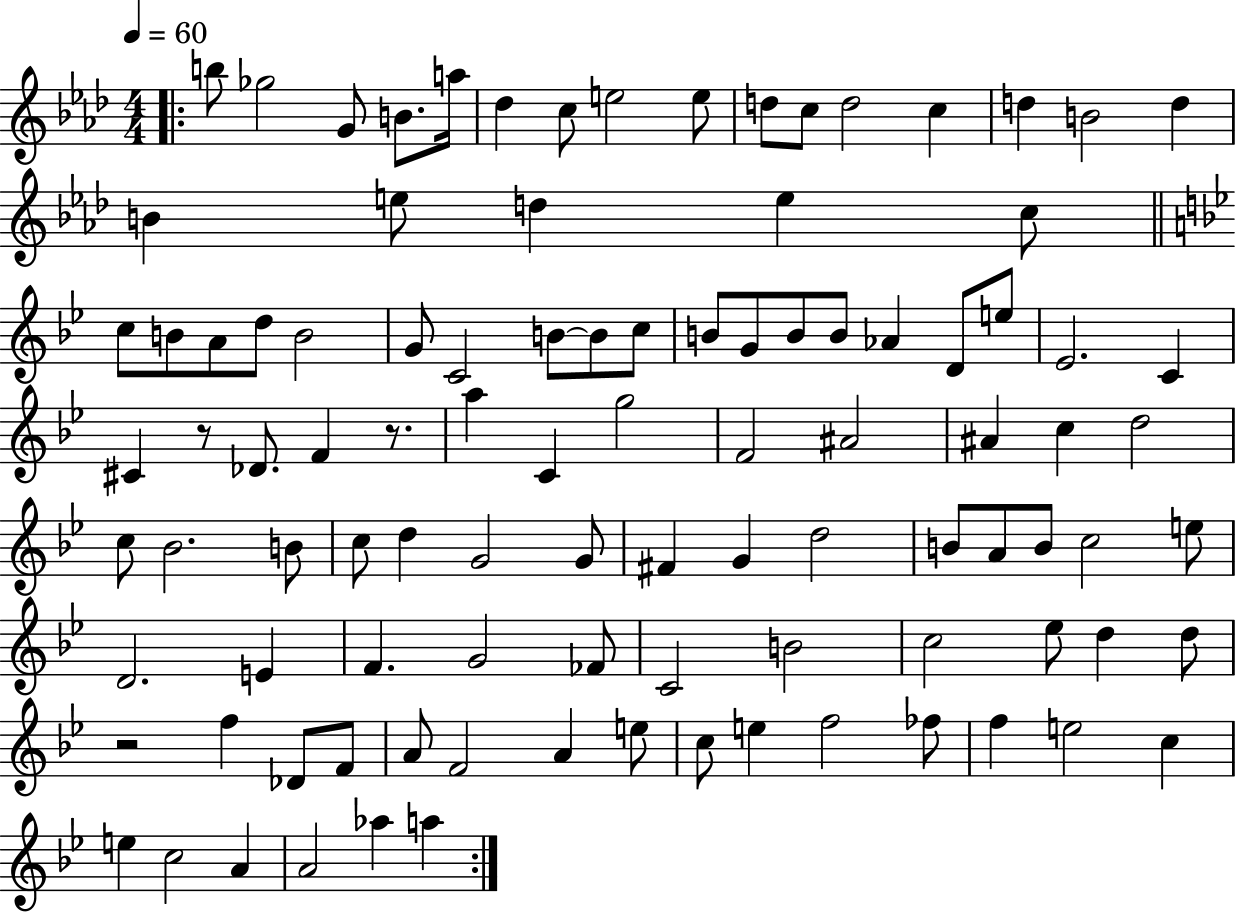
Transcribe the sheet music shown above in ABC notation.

X:1
T:
M:4/4
L:1/8
Q:1/4=60
K:Ab
|: =b _g4 =G =B3/2 =a/2 | d2 c =e4 =e | =d c =d4 c2 | =d2 =B4 =d2 |
=B2 =e =d2 =e2 c ||
K:Bb
c =B A d =B4 | G C4 =B- =B c | =B G =B =B _A2 D =e | E6 C2 |
^C2 z _D3/2 F2 z3/2 | a2 C2 g4 | F4 ^A4 | ^A2 c2 d4 |
c B6 =B | c d2 G4 G | ^F2 G2 d4 | =B A =B c4 =e |
D6 =E2 | F3 G4 _F | C4 =B4 | c4 e d2 d |
z4 f2 _D F | A F4 A2 =e | c =e2 f4 _f | f2 =e4 c2 |
=e2 c4 A2 | A4 _a2 =a2 :|